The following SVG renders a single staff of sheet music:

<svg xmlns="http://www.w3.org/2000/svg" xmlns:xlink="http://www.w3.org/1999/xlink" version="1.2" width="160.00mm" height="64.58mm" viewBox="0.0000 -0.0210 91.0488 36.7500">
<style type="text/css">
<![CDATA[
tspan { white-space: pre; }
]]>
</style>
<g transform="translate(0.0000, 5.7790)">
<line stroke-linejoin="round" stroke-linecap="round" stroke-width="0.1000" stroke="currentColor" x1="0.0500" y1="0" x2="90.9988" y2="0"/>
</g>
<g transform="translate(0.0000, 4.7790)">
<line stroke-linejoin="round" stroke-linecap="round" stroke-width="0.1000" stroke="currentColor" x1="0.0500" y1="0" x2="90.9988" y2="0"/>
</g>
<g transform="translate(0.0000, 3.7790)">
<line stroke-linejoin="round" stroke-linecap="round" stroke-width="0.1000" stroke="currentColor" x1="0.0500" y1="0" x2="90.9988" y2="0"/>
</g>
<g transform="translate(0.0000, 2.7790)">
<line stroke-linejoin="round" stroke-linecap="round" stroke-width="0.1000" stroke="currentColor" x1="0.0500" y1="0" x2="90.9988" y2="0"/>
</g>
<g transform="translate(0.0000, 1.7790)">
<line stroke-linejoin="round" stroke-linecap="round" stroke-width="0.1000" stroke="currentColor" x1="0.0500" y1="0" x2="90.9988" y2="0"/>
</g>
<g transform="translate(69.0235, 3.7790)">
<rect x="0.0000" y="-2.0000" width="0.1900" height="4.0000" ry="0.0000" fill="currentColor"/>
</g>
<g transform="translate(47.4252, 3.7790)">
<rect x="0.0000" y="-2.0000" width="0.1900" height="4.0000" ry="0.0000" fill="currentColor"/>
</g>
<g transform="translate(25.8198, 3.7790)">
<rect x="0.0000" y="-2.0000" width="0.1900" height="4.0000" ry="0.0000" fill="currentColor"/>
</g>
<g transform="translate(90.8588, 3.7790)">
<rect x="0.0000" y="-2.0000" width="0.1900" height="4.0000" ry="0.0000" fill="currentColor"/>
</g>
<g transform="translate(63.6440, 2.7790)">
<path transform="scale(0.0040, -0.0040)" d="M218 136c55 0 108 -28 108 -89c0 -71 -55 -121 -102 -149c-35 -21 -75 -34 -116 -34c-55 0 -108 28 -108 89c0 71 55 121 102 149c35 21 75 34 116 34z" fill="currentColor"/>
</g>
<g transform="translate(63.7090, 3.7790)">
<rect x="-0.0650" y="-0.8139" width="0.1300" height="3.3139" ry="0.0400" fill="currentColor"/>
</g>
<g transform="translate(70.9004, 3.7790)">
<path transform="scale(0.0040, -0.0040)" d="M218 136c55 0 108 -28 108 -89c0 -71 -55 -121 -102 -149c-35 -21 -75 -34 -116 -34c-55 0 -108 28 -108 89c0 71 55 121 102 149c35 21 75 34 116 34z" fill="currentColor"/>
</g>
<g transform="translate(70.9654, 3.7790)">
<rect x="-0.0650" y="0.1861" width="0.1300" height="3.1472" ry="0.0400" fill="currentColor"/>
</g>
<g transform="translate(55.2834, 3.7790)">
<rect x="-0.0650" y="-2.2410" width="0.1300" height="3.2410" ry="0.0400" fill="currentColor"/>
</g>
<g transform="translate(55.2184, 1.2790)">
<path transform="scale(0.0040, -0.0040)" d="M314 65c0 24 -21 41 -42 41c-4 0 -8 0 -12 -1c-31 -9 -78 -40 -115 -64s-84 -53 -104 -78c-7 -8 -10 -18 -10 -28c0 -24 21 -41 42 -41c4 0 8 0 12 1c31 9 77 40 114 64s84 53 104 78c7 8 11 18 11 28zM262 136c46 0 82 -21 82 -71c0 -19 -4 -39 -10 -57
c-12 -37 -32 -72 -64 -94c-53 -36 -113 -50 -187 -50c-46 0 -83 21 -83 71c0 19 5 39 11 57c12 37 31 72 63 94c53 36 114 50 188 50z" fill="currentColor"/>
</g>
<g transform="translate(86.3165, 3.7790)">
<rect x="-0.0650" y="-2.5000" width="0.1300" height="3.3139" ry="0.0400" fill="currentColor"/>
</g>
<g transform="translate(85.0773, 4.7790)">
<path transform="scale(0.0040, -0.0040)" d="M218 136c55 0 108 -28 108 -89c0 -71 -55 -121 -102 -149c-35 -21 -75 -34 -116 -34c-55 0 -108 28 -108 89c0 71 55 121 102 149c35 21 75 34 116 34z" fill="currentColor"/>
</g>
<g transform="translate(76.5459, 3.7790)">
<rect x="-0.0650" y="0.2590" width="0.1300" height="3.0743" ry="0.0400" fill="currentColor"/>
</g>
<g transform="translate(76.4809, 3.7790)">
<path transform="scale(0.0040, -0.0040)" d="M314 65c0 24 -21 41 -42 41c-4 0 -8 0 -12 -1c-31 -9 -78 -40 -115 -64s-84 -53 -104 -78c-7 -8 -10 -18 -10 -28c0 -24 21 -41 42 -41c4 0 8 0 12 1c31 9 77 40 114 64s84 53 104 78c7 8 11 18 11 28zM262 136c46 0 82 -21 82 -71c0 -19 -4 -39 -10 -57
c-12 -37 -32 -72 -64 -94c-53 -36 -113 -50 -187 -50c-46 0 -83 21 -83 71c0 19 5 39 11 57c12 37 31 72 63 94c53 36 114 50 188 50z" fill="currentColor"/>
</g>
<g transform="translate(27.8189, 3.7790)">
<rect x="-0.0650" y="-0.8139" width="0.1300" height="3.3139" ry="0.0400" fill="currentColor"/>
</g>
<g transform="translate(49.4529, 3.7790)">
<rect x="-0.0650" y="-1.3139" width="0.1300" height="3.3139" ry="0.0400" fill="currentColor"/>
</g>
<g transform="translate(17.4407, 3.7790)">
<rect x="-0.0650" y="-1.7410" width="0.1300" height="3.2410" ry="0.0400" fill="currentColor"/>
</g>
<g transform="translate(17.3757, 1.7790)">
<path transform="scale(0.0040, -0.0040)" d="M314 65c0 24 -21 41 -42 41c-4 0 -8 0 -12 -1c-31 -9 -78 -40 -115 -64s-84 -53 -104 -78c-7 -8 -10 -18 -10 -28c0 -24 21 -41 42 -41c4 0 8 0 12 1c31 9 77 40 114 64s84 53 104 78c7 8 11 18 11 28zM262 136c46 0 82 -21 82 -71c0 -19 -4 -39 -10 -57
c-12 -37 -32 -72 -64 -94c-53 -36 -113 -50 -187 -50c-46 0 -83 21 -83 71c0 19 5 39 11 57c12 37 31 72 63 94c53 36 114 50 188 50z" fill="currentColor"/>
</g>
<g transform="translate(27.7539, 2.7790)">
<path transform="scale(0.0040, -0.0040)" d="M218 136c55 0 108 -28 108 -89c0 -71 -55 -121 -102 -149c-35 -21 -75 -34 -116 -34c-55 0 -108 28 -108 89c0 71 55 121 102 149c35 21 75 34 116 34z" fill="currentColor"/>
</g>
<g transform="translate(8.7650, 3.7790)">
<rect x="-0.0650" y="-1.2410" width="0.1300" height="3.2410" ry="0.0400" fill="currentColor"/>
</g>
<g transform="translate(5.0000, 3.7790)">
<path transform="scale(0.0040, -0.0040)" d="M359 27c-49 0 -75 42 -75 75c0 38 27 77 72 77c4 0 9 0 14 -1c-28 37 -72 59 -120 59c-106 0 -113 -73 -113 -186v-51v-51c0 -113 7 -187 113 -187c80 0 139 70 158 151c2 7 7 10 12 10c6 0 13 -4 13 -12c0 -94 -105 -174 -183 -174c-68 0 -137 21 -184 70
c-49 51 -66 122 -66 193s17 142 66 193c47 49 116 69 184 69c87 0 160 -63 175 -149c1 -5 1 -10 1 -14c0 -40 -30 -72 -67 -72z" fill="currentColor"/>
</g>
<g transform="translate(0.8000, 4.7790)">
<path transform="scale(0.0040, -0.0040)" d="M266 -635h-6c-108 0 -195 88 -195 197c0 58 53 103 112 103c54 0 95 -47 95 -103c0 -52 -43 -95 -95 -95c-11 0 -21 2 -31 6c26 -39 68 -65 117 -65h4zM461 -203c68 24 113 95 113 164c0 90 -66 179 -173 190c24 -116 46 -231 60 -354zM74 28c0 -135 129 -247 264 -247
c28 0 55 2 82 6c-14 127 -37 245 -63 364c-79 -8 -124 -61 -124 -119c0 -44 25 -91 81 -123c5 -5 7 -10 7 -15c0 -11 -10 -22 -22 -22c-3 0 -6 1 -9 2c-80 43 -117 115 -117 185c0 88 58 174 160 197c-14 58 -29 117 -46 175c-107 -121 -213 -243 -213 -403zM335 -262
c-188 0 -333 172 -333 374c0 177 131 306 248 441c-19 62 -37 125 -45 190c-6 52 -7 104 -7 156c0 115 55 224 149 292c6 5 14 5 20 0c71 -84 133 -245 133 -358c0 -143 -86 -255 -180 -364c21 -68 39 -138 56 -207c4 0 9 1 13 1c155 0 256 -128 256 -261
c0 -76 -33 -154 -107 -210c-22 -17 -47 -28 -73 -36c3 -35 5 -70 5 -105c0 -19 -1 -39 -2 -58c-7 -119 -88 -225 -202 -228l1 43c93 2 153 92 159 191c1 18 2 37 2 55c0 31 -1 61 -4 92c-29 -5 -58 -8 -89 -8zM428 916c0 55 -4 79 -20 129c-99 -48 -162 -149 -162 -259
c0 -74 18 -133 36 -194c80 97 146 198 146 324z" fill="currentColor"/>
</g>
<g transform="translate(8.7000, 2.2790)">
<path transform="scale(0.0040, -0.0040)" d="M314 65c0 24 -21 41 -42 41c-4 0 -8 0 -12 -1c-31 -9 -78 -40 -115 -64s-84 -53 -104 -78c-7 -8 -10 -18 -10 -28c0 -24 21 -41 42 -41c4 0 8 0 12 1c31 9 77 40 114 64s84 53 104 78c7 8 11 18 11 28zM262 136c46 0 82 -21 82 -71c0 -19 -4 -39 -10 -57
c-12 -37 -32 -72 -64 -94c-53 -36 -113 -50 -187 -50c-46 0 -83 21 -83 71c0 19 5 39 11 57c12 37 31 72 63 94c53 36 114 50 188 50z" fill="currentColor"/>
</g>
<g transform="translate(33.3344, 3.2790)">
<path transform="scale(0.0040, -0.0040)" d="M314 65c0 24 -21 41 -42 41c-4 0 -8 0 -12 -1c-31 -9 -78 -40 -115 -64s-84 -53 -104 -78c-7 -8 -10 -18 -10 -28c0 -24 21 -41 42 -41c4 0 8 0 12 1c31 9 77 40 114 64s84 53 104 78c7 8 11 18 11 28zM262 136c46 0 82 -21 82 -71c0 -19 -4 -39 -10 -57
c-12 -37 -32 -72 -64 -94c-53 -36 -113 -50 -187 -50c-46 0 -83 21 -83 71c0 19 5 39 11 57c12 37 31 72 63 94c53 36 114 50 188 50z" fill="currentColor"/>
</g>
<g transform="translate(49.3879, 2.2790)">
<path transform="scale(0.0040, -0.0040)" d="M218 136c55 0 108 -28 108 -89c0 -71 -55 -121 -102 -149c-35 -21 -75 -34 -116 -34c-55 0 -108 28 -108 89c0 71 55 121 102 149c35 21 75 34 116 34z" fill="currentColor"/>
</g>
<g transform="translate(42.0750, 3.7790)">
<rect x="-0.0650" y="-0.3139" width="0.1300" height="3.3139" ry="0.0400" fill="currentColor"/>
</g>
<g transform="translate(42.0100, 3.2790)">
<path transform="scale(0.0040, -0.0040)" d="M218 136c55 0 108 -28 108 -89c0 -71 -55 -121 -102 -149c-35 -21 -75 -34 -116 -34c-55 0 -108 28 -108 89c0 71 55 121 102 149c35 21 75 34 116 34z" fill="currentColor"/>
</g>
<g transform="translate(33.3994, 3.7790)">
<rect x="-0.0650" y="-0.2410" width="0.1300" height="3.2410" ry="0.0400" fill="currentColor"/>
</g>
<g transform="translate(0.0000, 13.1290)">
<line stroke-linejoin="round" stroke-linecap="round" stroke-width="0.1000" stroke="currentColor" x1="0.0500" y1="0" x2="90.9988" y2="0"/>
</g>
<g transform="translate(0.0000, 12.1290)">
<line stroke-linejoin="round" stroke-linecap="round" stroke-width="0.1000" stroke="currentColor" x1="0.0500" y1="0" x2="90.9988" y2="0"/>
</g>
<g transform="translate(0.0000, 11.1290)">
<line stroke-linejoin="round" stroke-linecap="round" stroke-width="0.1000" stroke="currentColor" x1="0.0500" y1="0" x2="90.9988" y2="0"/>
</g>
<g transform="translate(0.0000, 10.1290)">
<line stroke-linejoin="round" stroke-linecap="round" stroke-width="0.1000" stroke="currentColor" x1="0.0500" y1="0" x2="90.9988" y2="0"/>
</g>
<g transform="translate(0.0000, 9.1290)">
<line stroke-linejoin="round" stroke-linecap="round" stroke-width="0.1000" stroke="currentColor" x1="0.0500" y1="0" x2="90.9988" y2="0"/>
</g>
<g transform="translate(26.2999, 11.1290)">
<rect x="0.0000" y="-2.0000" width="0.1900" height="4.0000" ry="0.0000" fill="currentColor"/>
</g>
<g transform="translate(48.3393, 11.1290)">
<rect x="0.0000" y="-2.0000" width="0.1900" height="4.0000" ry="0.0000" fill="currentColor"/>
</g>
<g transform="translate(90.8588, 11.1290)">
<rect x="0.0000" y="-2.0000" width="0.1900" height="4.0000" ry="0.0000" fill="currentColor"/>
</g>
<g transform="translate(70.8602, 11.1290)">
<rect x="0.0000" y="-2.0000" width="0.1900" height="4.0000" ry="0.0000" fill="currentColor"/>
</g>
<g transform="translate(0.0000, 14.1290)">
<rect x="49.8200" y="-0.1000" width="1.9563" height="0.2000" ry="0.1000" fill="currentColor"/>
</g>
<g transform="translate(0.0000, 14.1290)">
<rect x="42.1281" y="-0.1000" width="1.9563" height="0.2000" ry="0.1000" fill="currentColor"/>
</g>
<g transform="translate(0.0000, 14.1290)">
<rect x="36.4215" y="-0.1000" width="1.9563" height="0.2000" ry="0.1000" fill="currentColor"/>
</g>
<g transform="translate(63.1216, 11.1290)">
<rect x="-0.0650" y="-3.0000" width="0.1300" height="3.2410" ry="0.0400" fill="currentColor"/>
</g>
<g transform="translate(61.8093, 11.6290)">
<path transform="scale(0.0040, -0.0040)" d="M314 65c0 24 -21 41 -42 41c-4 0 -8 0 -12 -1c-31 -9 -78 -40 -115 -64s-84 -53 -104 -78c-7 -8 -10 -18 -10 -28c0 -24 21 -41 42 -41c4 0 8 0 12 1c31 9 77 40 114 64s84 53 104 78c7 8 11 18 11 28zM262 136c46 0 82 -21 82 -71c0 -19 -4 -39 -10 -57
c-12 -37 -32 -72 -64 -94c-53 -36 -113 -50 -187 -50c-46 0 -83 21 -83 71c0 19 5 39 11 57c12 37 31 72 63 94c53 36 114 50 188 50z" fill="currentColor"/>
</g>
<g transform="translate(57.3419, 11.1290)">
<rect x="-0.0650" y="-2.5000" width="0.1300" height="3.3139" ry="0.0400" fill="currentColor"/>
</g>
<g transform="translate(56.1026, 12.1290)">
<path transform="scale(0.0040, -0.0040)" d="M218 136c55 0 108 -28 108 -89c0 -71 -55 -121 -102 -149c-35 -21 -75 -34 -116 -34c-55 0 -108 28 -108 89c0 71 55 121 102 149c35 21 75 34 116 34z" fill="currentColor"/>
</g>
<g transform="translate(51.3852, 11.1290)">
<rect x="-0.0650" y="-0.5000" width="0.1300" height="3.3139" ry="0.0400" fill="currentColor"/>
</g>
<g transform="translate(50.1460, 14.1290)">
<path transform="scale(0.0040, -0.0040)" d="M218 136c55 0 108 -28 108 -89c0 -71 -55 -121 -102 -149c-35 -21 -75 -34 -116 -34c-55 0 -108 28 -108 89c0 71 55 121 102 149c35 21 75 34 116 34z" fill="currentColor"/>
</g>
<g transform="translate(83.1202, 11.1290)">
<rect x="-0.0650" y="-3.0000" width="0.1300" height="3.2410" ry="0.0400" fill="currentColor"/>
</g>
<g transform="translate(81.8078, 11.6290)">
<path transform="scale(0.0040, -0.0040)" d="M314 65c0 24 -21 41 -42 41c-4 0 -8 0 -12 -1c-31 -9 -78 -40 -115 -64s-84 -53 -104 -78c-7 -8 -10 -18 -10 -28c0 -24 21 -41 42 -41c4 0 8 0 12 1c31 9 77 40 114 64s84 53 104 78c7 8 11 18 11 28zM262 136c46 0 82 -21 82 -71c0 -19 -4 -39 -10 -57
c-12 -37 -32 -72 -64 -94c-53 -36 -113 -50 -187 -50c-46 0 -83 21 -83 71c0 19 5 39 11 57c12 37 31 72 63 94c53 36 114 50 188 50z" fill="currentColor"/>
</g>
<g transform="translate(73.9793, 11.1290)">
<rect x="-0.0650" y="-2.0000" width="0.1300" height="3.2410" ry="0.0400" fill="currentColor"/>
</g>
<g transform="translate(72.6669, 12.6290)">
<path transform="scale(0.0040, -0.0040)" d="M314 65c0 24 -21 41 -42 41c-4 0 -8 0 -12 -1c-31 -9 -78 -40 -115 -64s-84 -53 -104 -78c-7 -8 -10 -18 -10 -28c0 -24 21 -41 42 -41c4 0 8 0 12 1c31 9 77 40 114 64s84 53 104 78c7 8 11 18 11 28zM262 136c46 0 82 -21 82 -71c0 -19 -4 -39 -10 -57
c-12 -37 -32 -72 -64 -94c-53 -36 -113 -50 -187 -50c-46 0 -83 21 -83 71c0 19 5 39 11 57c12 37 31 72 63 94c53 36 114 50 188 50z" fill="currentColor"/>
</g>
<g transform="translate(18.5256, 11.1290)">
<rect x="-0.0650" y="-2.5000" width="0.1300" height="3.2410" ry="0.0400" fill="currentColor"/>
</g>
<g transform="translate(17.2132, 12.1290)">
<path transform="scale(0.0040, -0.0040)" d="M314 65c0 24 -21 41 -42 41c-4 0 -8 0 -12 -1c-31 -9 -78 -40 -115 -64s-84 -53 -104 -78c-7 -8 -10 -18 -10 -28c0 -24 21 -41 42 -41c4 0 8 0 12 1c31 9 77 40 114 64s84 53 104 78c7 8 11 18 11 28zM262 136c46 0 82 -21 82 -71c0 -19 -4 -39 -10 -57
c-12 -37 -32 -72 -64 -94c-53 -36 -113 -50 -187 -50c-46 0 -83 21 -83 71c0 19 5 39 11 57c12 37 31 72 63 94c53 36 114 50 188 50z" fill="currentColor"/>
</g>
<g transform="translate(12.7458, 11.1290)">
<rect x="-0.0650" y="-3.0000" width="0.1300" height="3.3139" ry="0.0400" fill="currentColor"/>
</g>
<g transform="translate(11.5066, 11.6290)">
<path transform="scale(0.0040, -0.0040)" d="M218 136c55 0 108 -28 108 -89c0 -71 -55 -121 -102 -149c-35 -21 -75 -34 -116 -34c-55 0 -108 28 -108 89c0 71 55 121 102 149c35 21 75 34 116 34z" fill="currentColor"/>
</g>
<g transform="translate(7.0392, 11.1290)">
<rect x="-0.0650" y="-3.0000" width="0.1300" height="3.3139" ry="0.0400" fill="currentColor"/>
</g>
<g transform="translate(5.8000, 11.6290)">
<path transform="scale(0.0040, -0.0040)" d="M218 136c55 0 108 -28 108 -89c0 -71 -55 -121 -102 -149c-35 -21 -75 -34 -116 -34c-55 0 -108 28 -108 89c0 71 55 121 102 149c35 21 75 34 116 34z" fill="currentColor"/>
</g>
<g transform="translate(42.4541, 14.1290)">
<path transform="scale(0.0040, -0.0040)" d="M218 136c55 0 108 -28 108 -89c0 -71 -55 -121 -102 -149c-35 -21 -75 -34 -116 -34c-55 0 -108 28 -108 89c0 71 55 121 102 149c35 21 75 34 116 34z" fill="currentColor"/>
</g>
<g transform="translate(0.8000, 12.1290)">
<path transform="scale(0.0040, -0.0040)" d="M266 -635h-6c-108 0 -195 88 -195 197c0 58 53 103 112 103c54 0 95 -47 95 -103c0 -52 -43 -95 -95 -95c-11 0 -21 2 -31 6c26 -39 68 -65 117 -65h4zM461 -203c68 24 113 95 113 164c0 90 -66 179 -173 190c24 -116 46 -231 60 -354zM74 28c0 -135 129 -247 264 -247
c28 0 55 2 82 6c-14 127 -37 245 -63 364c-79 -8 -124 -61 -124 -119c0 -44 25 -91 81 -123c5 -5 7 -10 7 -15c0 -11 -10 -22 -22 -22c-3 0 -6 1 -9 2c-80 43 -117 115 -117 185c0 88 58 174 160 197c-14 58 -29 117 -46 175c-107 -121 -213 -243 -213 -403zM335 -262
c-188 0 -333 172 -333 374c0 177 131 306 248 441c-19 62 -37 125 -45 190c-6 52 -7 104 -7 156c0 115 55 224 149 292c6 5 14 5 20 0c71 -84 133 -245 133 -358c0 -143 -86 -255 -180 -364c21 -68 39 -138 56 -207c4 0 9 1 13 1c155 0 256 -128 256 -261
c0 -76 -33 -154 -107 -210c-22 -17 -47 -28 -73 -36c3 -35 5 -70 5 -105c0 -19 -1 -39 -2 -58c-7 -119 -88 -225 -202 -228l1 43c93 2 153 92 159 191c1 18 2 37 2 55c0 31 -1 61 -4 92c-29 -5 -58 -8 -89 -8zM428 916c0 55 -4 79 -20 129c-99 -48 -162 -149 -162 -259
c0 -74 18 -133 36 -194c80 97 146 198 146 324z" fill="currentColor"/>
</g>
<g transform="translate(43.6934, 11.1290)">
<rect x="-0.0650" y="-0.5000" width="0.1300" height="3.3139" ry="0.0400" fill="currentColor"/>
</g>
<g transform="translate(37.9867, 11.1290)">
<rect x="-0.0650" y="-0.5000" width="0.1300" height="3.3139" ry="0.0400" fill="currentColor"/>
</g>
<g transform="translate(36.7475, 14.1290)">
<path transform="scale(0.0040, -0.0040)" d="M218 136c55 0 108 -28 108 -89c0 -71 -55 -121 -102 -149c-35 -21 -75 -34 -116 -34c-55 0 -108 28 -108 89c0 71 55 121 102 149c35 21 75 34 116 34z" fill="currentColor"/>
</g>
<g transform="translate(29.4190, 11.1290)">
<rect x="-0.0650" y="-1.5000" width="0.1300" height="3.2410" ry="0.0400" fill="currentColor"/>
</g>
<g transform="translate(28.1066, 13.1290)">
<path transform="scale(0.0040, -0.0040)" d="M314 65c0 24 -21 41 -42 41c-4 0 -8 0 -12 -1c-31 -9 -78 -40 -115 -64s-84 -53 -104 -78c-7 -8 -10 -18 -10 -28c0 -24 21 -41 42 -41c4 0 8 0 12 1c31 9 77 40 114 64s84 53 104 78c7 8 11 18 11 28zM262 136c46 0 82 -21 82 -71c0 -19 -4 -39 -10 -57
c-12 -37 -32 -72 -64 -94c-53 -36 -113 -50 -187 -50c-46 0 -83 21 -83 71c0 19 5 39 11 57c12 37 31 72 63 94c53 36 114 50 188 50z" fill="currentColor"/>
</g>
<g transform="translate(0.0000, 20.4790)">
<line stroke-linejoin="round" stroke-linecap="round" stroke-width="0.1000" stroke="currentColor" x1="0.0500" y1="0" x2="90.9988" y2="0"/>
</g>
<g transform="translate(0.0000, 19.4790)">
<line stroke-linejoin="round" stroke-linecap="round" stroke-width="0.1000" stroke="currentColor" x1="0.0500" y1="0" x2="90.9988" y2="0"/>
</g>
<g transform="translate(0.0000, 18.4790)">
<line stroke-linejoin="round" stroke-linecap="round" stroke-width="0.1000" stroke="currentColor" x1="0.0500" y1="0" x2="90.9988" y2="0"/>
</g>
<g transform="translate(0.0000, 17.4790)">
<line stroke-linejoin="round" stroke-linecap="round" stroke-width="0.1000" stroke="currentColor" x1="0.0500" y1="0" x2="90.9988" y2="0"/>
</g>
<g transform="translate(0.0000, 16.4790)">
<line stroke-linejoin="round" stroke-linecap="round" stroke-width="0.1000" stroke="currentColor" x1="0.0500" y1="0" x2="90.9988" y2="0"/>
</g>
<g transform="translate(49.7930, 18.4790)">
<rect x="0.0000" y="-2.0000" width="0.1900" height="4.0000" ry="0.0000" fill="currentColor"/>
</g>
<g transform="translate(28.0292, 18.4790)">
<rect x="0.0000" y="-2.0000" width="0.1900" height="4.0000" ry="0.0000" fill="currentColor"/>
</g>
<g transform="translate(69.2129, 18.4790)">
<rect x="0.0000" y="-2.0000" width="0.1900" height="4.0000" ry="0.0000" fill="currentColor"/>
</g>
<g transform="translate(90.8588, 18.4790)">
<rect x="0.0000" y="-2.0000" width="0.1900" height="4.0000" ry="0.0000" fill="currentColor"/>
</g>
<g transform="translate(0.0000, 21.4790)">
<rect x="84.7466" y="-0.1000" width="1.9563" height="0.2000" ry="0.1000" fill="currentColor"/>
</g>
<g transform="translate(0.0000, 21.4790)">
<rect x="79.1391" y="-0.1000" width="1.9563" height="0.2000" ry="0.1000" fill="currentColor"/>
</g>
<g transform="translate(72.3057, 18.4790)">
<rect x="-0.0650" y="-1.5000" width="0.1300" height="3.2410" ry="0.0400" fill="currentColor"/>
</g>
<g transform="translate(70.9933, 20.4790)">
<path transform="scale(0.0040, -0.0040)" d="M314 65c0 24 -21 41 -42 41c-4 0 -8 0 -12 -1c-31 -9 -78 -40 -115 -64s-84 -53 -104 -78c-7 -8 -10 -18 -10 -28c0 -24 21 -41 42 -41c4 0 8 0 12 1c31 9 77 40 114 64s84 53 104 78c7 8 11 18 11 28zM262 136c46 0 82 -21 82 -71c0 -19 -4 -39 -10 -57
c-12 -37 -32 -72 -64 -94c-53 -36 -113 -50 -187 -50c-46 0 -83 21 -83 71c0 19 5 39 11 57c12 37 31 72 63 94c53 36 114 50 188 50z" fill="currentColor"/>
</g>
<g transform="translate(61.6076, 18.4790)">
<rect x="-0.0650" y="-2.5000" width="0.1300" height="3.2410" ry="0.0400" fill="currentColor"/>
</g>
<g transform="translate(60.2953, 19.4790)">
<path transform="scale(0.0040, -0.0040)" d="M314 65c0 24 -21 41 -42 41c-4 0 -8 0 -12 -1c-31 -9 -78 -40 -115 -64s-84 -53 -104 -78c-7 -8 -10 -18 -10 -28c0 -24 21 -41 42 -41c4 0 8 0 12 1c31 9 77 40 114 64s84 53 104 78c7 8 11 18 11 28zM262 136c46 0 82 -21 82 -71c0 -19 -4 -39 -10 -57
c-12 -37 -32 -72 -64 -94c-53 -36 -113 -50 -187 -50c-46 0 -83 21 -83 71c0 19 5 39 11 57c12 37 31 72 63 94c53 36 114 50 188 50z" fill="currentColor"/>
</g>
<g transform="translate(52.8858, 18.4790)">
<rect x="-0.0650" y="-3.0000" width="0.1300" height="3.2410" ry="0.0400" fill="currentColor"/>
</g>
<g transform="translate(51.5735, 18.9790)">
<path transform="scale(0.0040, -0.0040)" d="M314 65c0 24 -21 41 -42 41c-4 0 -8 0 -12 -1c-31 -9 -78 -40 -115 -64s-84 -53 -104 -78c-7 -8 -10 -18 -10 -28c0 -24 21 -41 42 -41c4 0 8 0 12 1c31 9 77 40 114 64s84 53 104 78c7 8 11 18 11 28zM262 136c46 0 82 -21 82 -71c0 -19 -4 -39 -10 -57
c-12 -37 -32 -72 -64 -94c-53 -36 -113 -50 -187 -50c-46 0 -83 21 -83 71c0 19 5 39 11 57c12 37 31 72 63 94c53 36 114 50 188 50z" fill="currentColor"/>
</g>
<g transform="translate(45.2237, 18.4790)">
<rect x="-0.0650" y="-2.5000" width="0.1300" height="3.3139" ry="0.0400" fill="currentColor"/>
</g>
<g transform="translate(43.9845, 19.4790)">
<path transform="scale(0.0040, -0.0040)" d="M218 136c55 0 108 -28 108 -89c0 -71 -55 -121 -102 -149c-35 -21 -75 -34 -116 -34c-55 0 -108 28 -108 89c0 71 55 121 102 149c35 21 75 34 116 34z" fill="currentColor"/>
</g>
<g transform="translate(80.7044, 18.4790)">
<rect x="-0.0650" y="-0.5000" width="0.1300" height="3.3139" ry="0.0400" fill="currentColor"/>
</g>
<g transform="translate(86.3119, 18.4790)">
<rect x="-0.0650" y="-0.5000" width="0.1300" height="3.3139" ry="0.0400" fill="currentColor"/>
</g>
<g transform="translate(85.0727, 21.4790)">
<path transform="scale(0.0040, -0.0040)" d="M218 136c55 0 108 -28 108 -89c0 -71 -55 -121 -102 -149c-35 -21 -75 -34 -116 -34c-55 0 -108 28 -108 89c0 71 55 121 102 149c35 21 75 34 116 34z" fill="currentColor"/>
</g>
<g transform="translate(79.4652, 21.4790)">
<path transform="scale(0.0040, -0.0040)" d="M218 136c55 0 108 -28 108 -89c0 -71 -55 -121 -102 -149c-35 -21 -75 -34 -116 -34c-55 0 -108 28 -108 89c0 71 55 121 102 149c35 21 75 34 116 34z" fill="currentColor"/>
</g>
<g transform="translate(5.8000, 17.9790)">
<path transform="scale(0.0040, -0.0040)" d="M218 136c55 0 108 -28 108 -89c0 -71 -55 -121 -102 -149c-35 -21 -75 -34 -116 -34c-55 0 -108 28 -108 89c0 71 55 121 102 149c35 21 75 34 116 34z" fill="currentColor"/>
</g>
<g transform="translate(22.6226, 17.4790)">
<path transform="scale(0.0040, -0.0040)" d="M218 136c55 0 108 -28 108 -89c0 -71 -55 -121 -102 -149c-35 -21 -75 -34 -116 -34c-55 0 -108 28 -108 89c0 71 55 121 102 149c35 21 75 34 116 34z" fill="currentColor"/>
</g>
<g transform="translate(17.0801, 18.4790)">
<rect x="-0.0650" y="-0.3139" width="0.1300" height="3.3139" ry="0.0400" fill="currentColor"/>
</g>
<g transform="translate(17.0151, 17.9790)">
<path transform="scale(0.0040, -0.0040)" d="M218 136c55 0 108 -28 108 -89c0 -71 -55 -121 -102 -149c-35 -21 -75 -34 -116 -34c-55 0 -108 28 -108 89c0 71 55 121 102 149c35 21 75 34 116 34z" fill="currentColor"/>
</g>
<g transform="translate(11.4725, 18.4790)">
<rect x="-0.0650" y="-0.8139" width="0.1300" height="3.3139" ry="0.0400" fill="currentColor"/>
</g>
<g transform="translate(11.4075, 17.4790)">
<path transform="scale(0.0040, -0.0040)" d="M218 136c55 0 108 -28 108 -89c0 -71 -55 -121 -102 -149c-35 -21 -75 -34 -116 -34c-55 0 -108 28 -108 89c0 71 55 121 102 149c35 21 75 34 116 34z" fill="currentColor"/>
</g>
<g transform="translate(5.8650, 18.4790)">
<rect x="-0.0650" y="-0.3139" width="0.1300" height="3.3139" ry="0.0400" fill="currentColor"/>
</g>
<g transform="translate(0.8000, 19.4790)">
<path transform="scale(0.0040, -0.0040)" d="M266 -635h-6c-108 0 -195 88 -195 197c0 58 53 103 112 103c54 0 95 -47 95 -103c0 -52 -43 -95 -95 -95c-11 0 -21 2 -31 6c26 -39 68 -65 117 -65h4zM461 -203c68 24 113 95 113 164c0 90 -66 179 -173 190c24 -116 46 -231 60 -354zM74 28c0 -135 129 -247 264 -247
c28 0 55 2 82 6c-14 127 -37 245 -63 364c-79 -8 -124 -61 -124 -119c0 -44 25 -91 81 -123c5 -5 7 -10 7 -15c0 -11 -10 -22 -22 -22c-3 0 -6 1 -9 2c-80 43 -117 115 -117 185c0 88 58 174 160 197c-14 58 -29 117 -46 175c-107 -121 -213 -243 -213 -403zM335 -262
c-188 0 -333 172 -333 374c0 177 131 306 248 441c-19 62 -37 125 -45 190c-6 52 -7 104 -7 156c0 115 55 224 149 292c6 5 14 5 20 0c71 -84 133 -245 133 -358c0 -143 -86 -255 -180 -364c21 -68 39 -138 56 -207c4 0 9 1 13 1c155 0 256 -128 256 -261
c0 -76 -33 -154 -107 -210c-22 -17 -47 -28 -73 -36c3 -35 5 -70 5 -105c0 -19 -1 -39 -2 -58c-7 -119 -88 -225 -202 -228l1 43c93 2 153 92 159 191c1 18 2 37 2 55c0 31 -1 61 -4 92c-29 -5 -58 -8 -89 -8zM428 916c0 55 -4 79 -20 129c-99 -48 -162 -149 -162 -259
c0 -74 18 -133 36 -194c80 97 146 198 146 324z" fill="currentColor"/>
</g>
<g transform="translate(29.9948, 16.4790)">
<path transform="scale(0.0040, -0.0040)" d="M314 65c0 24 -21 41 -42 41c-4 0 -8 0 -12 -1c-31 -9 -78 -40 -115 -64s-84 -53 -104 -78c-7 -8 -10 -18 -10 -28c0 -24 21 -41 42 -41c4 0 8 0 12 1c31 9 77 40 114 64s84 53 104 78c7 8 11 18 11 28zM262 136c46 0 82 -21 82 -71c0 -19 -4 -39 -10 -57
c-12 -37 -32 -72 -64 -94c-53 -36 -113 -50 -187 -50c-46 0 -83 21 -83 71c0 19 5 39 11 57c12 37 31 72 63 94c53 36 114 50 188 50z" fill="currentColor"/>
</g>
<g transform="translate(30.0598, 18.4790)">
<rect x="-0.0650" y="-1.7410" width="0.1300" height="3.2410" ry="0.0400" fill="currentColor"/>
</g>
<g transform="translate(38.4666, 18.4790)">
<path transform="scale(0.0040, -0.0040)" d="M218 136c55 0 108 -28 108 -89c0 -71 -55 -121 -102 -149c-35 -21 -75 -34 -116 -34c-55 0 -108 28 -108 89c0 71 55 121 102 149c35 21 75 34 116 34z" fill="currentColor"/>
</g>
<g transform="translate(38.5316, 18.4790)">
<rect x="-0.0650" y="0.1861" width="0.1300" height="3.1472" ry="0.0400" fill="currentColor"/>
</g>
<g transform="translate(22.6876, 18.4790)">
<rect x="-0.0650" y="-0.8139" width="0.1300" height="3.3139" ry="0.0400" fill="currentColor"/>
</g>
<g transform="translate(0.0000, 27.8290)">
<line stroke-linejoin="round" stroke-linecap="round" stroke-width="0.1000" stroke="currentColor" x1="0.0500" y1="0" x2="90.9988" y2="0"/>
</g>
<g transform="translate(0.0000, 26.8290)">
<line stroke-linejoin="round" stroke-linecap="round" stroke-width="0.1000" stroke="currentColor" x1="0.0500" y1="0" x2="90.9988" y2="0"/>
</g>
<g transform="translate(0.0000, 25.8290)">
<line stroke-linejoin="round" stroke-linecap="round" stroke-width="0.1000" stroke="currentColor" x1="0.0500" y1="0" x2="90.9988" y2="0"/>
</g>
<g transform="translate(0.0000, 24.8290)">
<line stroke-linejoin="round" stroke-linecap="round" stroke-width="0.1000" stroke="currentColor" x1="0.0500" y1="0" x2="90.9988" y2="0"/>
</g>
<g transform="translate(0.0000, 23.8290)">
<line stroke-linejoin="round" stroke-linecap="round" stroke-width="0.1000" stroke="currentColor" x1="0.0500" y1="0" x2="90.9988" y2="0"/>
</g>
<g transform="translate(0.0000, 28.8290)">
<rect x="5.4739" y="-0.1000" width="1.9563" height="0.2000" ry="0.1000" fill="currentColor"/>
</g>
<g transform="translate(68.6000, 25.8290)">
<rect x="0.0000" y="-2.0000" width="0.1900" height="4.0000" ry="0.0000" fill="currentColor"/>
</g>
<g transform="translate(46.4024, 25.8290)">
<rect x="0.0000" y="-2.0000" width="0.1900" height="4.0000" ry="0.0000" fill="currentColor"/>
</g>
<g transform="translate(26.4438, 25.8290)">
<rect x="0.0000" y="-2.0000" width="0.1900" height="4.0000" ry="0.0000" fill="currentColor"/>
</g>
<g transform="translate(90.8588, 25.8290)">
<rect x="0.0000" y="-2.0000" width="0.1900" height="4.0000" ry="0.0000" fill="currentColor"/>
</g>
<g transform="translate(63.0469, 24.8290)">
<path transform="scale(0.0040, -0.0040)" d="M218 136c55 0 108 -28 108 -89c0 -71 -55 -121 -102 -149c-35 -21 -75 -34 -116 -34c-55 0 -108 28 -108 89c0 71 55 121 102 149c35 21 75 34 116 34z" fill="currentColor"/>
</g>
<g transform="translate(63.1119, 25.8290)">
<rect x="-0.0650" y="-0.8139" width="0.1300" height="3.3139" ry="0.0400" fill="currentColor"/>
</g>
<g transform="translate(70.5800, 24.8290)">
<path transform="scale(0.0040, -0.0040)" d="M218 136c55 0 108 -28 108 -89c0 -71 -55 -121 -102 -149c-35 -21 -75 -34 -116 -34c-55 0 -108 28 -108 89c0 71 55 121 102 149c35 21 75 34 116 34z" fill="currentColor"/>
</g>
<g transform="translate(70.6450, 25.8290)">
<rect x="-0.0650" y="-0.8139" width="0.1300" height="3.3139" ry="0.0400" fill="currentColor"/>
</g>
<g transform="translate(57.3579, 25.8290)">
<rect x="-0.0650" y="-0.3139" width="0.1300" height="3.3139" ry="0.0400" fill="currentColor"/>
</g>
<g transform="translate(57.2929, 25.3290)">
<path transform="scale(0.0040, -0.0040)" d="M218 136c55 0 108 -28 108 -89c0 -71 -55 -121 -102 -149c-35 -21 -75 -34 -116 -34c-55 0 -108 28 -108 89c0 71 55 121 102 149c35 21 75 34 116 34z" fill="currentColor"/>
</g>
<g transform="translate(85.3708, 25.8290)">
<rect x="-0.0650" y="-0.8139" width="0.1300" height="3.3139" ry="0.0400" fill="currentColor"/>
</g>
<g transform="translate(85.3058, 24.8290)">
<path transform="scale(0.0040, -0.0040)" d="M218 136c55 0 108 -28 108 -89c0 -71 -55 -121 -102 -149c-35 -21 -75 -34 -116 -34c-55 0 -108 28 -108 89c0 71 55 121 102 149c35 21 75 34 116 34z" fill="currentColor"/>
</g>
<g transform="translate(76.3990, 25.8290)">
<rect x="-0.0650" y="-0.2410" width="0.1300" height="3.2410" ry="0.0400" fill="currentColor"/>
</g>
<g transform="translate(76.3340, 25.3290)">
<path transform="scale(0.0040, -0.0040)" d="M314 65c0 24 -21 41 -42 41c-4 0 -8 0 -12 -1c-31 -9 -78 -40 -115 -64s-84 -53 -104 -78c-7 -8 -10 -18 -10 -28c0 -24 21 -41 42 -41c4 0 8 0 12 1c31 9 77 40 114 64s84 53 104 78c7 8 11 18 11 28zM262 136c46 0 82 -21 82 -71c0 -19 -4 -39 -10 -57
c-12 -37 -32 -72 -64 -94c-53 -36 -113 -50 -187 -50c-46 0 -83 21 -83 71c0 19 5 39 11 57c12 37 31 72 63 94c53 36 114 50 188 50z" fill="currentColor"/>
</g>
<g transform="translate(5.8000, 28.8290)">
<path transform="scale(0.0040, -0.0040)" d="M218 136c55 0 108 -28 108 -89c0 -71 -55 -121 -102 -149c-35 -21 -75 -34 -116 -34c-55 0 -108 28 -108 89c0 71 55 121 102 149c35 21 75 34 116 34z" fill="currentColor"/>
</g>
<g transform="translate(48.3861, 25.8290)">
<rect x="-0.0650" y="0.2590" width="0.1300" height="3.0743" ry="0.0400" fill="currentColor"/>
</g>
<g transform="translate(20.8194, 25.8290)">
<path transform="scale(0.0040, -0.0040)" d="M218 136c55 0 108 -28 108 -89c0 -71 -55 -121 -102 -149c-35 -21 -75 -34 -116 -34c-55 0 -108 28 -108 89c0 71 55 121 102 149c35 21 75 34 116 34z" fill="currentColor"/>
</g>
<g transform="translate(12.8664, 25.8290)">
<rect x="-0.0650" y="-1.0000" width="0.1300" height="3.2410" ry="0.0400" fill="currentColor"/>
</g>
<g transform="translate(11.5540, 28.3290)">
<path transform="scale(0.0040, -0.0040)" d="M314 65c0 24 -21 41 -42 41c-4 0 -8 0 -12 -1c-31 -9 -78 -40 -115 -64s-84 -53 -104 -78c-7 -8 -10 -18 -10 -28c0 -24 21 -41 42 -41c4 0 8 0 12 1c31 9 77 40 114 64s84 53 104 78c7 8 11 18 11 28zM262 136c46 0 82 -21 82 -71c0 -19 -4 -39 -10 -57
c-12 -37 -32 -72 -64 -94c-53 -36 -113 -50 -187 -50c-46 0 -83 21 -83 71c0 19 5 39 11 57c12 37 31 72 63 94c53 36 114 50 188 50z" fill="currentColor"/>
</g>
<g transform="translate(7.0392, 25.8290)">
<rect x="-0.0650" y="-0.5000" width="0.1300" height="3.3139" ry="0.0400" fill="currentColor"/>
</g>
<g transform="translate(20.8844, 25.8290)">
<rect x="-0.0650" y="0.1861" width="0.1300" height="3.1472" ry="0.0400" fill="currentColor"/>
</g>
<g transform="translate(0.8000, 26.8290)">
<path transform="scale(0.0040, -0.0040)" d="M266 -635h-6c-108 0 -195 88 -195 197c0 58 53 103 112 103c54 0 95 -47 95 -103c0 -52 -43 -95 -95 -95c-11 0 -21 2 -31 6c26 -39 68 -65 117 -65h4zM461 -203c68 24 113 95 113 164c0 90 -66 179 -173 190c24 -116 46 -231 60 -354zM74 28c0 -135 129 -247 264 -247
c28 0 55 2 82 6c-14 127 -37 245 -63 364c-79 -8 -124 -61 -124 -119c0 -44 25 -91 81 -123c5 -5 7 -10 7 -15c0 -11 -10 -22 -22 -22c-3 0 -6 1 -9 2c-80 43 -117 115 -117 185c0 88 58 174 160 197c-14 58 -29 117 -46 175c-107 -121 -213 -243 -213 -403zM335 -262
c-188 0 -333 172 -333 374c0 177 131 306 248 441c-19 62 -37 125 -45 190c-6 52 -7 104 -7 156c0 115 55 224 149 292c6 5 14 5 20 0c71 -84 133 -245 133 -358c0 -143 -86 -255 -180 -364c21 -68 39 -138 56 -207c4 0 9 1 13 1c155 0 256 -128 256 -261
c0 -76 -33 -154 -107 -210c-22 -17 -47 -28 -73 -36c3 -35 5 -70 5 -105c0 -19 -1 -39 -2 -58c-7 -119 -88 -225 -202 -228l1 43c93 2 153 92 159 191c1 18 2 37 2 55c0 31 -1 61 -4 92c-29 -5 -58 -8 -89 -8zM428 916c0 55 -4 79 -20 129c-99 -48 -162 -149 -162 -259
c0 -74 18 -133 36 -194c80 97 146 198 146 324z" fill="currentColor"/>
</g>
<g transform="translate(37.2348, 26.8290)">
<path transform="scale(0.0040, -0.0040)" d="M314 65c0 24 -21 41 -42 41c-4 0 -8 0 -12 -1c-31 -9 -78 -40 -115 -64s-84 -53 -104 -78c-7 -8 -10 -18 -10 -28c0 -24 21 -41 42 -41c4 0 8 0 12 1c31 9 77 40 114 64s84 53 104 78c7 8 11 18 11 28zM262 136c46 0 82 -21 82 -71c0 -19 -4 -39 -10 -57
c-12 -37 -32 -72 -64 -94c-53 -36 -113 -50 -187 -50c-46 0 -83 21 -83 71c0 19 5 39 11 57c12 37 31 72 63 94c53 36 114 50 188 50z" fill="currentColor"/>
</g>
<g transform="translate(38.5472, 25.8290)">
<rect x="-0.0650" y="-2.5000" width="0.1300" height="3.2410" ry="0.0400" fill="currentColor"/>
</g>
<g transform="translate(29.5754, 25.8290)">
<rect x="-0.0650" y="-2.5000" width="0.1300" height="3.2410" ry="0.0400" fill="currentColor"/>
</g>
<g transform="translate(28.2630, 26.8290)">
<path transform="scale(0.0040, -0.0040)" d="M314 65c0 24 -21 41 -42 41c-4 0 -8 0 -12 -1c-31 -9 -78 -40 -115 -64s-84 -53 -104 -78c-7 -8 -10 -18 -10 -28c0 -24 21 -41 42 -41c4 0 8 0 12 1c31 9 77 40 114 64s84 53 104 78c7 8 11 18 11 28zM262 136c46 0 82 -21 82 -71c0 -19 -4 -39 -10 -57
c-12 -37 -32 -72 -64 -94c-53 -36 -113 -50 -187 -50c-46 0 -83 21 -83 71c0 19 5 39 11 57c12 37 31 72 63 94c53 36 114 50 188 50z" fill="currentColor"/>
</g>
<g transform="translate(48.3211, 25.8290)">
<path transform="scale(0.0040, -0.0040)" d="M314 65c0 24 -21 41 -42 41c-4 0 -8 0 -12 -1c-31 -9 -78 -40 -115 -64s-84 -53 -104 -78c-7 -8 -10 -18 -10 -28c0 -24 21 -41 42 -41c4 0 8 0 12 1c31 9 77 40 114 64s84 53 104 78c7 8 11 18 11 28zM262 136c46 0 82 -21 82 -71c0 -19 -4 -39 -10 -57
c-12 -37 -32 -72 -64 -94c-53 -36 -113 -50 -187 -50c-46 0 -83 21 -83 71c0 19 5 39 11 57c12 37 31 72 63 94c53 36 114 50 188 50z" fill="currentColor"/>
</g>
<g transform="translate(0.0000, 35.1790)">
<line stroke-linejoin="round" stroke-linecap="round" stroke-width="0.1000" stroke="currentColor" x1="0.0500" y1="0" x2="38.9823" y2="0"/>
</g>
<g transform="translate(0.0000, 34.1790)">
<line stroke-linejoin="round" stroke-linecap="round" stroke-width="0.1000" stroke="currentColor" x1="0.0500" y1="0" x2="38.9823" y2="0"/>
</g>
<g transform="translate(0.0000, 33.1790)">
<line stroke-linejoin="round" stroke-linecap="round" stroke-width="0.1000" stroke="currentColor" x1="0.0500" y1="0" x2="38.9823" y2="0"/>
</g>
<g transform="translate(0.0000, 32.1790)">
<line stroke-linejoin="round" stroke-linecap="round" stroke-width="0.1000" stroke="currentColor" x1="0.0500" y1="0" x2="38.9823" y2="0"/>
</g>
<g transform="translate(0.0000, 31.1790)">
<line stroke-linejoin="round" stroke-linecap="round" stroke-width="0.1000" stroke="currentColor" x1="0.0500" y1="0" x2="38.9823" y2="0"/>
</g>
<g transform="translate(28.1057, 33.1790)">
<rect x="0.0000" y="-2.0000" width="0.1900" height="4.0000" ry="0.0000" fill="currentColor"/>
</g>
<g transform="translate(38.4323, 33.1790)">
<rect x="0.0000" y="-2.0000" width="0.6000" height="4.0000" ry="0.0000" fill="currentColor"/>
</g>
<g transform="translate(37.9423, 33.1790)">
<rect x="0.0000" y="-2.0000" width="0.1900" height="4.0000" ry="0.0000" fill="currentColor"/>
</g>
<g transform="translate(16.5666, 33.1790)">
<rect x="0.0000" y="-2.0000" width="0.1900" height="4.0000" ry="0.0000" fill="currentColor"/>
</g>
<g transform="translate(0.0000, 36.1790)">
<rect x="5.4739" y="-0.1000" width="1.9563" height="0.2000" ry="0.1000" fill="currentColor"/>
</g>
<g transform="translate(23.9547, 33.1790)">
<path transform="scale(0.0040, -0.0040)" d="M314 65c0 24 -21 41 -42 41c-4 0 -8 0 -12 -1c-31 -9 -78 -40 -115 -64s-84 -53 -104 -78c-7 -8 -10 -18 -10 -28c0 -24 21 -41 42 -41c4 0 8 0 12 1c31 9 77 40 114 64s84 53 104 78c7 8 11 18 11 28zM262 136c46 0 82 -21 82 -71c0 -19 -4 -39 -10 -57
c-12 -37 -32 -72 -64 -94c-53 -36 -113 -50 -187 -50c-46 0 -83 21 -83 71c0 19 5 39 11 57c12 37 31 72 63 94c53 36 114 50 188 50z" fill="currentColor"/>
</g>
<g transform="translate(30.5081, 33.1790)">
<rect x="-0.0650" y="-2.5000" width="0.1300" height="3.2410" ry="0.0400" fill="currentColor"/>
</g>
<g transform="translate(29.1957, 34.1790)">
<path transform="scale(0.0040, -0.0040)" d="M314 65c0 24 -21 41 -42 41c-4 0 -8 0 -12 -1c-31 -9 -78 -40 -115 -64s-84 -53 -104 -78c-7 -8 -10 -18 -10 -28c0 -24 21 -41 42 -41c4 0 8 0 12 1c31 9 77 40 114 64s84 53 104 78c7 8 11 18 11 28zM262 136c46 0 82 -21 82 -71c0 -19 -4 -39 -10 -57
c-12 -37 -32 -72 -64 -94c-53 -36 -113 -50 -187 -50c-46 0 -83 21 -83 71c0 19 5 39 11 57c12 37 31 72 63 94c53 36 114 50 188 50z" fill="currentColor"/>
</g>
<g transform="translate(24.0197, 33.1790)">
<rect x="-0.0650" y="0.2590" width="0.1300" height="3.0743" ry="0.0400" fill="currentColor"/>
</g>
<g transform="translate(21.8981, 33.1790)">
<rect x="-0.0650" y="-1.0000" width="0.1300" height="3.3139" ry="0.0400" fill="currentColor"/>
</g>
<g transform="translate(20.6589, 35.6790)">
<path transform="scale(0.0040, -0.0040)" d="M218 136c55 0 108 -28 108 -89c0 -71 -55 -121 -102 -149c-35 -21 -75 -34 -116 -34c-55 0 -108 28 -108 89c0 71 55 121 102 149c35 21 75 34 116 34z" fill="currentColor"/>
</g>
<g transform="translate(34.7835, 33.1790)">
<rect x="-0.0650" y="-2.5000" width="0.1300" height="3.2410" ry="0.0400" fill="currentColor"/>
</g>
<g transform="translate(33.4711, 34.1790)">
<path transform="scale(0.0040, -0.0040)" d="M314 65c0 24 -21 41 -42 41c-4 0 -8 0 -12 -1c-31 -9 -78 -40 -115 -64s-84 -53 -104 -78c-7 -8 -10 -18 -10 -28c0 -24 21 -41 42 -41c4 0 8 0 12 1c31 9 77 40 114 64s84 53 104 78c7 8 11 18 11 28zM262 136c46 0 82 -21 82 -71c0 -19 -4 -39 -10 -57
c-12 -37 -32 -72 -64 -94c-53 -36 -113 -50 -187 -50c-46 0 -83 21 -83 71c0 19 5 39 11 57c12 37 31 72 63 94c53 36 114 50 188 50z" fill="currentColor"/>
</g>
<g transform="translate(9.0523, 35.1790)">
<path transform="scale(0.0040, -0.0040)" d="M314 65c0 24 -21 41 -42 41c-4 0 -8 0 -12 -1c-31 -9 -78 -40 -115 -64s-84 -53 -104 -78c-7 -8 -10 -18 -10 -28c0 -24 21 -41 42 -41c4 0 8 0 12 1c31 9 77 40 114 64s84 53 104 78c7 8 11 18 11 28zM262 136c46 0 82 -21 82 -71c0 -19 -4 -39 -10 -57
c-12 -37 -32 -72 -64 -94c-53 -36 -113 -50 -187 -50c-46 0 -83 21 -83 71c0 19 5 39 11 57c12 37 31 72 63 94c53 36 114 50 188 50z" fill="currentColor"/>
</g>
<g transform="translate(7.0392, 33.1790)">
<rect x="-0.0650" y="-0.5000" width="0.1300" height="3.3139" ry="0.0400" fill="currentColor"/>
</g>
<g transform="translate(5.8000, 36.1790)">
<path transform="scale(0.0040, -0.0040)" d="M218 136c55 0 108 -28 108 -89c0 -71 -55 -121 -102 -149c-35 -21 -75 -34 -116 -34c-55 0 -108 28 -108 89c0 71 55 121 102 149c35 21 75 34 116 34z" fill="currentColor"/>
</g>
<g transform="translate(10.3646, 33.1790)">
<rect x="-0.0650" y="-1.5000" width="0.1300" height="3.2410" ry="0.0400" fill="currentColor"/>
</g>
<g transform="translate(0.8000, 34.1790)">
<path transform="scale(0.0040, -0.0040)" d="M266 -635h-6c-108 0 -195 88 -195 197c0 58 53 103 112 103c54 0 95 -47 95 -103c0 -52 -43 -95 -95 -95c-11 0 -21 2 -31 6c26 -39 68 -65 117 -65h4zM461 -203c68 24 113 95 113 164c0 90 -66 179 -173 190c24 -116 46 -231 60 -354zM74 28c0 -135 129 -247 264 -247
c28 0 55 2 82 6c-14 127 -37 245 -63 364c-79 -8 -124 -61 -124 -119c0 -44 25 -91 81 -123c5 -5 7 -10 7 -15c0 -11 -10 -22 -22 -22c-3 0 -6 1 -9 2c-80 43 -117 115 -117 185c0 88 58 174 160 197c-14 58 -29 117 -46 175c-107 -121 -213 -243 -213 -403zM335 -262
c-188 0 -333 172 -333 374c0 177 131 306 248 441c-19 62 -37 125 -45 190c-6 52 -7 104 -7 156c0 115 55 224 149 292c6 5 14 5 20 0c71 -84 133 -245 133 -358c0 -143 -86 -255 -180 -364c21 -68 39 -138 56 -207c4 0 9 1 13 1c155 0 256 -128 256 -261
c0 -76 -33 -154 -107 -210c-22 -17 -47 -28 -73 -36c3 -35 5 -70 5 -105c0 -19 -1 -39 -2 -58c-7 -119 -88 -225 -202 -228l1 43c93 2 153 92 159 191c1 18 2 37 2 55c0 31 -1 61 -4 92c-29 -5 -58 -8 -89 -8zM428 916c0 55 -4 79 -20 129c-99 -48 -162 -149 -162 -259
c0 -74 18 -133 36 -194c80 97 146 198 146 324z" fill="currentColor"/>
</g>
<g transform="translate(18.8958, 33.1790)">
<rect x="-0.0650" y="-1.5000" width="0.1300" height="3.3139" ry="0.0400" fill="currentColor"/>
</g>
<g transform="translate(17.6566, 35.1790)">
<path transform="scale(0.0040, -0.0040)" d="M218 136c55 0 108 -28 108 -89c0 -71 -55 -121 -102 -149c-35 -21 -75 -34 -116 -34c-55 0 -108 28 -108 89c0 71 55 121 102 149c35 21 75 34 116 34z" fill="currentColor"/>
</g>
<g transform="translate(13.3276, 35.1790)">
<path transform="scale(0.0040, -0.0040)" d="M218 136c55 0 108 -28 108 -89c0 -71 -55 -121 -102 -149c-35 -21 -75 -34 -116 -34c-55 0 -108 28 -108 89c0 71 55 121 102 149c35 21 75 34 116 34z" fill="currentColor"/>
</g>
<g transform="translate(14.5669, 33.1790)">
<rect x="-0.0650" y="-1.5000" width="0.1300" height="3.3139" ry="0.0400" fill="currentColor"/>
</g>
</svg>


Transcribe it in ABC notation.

X:1
T:
M:C
L:1/8
K:C
e4 f4 | d2 c4 c2 | e2 g4 d2 | B2 B4 G2 |
A2 A2 G4 | E4 C2 C2 | C2 G2 A4 | F4 A4 |
c2 d2 c2 d2 | f4 B2 G2 | A4 G4 | E4 C2 C2 |
C2 D4 B2 | G4 G4 | B4 c2 d2 | d2 c4 d2 |
C2 E4 E2 | E2 D2 B4 | G4 G4 |]